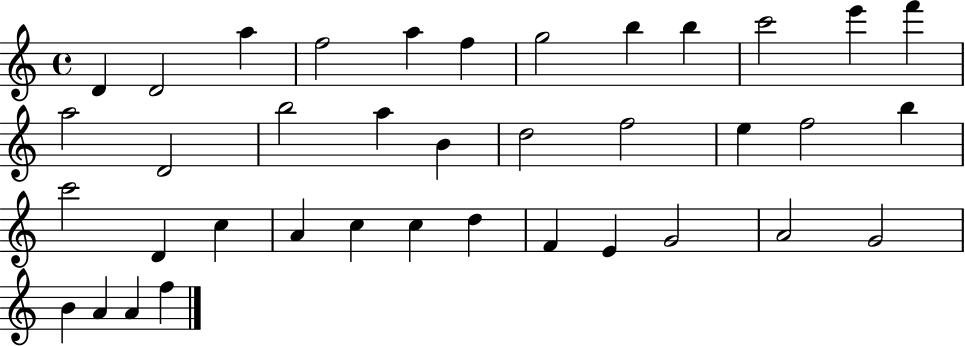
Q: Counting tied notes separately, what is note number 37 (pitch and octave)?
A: A4